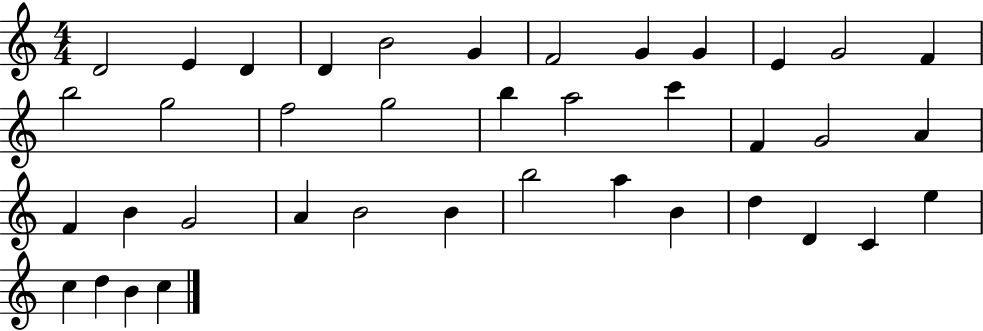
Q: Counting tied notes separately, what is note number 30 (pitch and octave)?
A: A5